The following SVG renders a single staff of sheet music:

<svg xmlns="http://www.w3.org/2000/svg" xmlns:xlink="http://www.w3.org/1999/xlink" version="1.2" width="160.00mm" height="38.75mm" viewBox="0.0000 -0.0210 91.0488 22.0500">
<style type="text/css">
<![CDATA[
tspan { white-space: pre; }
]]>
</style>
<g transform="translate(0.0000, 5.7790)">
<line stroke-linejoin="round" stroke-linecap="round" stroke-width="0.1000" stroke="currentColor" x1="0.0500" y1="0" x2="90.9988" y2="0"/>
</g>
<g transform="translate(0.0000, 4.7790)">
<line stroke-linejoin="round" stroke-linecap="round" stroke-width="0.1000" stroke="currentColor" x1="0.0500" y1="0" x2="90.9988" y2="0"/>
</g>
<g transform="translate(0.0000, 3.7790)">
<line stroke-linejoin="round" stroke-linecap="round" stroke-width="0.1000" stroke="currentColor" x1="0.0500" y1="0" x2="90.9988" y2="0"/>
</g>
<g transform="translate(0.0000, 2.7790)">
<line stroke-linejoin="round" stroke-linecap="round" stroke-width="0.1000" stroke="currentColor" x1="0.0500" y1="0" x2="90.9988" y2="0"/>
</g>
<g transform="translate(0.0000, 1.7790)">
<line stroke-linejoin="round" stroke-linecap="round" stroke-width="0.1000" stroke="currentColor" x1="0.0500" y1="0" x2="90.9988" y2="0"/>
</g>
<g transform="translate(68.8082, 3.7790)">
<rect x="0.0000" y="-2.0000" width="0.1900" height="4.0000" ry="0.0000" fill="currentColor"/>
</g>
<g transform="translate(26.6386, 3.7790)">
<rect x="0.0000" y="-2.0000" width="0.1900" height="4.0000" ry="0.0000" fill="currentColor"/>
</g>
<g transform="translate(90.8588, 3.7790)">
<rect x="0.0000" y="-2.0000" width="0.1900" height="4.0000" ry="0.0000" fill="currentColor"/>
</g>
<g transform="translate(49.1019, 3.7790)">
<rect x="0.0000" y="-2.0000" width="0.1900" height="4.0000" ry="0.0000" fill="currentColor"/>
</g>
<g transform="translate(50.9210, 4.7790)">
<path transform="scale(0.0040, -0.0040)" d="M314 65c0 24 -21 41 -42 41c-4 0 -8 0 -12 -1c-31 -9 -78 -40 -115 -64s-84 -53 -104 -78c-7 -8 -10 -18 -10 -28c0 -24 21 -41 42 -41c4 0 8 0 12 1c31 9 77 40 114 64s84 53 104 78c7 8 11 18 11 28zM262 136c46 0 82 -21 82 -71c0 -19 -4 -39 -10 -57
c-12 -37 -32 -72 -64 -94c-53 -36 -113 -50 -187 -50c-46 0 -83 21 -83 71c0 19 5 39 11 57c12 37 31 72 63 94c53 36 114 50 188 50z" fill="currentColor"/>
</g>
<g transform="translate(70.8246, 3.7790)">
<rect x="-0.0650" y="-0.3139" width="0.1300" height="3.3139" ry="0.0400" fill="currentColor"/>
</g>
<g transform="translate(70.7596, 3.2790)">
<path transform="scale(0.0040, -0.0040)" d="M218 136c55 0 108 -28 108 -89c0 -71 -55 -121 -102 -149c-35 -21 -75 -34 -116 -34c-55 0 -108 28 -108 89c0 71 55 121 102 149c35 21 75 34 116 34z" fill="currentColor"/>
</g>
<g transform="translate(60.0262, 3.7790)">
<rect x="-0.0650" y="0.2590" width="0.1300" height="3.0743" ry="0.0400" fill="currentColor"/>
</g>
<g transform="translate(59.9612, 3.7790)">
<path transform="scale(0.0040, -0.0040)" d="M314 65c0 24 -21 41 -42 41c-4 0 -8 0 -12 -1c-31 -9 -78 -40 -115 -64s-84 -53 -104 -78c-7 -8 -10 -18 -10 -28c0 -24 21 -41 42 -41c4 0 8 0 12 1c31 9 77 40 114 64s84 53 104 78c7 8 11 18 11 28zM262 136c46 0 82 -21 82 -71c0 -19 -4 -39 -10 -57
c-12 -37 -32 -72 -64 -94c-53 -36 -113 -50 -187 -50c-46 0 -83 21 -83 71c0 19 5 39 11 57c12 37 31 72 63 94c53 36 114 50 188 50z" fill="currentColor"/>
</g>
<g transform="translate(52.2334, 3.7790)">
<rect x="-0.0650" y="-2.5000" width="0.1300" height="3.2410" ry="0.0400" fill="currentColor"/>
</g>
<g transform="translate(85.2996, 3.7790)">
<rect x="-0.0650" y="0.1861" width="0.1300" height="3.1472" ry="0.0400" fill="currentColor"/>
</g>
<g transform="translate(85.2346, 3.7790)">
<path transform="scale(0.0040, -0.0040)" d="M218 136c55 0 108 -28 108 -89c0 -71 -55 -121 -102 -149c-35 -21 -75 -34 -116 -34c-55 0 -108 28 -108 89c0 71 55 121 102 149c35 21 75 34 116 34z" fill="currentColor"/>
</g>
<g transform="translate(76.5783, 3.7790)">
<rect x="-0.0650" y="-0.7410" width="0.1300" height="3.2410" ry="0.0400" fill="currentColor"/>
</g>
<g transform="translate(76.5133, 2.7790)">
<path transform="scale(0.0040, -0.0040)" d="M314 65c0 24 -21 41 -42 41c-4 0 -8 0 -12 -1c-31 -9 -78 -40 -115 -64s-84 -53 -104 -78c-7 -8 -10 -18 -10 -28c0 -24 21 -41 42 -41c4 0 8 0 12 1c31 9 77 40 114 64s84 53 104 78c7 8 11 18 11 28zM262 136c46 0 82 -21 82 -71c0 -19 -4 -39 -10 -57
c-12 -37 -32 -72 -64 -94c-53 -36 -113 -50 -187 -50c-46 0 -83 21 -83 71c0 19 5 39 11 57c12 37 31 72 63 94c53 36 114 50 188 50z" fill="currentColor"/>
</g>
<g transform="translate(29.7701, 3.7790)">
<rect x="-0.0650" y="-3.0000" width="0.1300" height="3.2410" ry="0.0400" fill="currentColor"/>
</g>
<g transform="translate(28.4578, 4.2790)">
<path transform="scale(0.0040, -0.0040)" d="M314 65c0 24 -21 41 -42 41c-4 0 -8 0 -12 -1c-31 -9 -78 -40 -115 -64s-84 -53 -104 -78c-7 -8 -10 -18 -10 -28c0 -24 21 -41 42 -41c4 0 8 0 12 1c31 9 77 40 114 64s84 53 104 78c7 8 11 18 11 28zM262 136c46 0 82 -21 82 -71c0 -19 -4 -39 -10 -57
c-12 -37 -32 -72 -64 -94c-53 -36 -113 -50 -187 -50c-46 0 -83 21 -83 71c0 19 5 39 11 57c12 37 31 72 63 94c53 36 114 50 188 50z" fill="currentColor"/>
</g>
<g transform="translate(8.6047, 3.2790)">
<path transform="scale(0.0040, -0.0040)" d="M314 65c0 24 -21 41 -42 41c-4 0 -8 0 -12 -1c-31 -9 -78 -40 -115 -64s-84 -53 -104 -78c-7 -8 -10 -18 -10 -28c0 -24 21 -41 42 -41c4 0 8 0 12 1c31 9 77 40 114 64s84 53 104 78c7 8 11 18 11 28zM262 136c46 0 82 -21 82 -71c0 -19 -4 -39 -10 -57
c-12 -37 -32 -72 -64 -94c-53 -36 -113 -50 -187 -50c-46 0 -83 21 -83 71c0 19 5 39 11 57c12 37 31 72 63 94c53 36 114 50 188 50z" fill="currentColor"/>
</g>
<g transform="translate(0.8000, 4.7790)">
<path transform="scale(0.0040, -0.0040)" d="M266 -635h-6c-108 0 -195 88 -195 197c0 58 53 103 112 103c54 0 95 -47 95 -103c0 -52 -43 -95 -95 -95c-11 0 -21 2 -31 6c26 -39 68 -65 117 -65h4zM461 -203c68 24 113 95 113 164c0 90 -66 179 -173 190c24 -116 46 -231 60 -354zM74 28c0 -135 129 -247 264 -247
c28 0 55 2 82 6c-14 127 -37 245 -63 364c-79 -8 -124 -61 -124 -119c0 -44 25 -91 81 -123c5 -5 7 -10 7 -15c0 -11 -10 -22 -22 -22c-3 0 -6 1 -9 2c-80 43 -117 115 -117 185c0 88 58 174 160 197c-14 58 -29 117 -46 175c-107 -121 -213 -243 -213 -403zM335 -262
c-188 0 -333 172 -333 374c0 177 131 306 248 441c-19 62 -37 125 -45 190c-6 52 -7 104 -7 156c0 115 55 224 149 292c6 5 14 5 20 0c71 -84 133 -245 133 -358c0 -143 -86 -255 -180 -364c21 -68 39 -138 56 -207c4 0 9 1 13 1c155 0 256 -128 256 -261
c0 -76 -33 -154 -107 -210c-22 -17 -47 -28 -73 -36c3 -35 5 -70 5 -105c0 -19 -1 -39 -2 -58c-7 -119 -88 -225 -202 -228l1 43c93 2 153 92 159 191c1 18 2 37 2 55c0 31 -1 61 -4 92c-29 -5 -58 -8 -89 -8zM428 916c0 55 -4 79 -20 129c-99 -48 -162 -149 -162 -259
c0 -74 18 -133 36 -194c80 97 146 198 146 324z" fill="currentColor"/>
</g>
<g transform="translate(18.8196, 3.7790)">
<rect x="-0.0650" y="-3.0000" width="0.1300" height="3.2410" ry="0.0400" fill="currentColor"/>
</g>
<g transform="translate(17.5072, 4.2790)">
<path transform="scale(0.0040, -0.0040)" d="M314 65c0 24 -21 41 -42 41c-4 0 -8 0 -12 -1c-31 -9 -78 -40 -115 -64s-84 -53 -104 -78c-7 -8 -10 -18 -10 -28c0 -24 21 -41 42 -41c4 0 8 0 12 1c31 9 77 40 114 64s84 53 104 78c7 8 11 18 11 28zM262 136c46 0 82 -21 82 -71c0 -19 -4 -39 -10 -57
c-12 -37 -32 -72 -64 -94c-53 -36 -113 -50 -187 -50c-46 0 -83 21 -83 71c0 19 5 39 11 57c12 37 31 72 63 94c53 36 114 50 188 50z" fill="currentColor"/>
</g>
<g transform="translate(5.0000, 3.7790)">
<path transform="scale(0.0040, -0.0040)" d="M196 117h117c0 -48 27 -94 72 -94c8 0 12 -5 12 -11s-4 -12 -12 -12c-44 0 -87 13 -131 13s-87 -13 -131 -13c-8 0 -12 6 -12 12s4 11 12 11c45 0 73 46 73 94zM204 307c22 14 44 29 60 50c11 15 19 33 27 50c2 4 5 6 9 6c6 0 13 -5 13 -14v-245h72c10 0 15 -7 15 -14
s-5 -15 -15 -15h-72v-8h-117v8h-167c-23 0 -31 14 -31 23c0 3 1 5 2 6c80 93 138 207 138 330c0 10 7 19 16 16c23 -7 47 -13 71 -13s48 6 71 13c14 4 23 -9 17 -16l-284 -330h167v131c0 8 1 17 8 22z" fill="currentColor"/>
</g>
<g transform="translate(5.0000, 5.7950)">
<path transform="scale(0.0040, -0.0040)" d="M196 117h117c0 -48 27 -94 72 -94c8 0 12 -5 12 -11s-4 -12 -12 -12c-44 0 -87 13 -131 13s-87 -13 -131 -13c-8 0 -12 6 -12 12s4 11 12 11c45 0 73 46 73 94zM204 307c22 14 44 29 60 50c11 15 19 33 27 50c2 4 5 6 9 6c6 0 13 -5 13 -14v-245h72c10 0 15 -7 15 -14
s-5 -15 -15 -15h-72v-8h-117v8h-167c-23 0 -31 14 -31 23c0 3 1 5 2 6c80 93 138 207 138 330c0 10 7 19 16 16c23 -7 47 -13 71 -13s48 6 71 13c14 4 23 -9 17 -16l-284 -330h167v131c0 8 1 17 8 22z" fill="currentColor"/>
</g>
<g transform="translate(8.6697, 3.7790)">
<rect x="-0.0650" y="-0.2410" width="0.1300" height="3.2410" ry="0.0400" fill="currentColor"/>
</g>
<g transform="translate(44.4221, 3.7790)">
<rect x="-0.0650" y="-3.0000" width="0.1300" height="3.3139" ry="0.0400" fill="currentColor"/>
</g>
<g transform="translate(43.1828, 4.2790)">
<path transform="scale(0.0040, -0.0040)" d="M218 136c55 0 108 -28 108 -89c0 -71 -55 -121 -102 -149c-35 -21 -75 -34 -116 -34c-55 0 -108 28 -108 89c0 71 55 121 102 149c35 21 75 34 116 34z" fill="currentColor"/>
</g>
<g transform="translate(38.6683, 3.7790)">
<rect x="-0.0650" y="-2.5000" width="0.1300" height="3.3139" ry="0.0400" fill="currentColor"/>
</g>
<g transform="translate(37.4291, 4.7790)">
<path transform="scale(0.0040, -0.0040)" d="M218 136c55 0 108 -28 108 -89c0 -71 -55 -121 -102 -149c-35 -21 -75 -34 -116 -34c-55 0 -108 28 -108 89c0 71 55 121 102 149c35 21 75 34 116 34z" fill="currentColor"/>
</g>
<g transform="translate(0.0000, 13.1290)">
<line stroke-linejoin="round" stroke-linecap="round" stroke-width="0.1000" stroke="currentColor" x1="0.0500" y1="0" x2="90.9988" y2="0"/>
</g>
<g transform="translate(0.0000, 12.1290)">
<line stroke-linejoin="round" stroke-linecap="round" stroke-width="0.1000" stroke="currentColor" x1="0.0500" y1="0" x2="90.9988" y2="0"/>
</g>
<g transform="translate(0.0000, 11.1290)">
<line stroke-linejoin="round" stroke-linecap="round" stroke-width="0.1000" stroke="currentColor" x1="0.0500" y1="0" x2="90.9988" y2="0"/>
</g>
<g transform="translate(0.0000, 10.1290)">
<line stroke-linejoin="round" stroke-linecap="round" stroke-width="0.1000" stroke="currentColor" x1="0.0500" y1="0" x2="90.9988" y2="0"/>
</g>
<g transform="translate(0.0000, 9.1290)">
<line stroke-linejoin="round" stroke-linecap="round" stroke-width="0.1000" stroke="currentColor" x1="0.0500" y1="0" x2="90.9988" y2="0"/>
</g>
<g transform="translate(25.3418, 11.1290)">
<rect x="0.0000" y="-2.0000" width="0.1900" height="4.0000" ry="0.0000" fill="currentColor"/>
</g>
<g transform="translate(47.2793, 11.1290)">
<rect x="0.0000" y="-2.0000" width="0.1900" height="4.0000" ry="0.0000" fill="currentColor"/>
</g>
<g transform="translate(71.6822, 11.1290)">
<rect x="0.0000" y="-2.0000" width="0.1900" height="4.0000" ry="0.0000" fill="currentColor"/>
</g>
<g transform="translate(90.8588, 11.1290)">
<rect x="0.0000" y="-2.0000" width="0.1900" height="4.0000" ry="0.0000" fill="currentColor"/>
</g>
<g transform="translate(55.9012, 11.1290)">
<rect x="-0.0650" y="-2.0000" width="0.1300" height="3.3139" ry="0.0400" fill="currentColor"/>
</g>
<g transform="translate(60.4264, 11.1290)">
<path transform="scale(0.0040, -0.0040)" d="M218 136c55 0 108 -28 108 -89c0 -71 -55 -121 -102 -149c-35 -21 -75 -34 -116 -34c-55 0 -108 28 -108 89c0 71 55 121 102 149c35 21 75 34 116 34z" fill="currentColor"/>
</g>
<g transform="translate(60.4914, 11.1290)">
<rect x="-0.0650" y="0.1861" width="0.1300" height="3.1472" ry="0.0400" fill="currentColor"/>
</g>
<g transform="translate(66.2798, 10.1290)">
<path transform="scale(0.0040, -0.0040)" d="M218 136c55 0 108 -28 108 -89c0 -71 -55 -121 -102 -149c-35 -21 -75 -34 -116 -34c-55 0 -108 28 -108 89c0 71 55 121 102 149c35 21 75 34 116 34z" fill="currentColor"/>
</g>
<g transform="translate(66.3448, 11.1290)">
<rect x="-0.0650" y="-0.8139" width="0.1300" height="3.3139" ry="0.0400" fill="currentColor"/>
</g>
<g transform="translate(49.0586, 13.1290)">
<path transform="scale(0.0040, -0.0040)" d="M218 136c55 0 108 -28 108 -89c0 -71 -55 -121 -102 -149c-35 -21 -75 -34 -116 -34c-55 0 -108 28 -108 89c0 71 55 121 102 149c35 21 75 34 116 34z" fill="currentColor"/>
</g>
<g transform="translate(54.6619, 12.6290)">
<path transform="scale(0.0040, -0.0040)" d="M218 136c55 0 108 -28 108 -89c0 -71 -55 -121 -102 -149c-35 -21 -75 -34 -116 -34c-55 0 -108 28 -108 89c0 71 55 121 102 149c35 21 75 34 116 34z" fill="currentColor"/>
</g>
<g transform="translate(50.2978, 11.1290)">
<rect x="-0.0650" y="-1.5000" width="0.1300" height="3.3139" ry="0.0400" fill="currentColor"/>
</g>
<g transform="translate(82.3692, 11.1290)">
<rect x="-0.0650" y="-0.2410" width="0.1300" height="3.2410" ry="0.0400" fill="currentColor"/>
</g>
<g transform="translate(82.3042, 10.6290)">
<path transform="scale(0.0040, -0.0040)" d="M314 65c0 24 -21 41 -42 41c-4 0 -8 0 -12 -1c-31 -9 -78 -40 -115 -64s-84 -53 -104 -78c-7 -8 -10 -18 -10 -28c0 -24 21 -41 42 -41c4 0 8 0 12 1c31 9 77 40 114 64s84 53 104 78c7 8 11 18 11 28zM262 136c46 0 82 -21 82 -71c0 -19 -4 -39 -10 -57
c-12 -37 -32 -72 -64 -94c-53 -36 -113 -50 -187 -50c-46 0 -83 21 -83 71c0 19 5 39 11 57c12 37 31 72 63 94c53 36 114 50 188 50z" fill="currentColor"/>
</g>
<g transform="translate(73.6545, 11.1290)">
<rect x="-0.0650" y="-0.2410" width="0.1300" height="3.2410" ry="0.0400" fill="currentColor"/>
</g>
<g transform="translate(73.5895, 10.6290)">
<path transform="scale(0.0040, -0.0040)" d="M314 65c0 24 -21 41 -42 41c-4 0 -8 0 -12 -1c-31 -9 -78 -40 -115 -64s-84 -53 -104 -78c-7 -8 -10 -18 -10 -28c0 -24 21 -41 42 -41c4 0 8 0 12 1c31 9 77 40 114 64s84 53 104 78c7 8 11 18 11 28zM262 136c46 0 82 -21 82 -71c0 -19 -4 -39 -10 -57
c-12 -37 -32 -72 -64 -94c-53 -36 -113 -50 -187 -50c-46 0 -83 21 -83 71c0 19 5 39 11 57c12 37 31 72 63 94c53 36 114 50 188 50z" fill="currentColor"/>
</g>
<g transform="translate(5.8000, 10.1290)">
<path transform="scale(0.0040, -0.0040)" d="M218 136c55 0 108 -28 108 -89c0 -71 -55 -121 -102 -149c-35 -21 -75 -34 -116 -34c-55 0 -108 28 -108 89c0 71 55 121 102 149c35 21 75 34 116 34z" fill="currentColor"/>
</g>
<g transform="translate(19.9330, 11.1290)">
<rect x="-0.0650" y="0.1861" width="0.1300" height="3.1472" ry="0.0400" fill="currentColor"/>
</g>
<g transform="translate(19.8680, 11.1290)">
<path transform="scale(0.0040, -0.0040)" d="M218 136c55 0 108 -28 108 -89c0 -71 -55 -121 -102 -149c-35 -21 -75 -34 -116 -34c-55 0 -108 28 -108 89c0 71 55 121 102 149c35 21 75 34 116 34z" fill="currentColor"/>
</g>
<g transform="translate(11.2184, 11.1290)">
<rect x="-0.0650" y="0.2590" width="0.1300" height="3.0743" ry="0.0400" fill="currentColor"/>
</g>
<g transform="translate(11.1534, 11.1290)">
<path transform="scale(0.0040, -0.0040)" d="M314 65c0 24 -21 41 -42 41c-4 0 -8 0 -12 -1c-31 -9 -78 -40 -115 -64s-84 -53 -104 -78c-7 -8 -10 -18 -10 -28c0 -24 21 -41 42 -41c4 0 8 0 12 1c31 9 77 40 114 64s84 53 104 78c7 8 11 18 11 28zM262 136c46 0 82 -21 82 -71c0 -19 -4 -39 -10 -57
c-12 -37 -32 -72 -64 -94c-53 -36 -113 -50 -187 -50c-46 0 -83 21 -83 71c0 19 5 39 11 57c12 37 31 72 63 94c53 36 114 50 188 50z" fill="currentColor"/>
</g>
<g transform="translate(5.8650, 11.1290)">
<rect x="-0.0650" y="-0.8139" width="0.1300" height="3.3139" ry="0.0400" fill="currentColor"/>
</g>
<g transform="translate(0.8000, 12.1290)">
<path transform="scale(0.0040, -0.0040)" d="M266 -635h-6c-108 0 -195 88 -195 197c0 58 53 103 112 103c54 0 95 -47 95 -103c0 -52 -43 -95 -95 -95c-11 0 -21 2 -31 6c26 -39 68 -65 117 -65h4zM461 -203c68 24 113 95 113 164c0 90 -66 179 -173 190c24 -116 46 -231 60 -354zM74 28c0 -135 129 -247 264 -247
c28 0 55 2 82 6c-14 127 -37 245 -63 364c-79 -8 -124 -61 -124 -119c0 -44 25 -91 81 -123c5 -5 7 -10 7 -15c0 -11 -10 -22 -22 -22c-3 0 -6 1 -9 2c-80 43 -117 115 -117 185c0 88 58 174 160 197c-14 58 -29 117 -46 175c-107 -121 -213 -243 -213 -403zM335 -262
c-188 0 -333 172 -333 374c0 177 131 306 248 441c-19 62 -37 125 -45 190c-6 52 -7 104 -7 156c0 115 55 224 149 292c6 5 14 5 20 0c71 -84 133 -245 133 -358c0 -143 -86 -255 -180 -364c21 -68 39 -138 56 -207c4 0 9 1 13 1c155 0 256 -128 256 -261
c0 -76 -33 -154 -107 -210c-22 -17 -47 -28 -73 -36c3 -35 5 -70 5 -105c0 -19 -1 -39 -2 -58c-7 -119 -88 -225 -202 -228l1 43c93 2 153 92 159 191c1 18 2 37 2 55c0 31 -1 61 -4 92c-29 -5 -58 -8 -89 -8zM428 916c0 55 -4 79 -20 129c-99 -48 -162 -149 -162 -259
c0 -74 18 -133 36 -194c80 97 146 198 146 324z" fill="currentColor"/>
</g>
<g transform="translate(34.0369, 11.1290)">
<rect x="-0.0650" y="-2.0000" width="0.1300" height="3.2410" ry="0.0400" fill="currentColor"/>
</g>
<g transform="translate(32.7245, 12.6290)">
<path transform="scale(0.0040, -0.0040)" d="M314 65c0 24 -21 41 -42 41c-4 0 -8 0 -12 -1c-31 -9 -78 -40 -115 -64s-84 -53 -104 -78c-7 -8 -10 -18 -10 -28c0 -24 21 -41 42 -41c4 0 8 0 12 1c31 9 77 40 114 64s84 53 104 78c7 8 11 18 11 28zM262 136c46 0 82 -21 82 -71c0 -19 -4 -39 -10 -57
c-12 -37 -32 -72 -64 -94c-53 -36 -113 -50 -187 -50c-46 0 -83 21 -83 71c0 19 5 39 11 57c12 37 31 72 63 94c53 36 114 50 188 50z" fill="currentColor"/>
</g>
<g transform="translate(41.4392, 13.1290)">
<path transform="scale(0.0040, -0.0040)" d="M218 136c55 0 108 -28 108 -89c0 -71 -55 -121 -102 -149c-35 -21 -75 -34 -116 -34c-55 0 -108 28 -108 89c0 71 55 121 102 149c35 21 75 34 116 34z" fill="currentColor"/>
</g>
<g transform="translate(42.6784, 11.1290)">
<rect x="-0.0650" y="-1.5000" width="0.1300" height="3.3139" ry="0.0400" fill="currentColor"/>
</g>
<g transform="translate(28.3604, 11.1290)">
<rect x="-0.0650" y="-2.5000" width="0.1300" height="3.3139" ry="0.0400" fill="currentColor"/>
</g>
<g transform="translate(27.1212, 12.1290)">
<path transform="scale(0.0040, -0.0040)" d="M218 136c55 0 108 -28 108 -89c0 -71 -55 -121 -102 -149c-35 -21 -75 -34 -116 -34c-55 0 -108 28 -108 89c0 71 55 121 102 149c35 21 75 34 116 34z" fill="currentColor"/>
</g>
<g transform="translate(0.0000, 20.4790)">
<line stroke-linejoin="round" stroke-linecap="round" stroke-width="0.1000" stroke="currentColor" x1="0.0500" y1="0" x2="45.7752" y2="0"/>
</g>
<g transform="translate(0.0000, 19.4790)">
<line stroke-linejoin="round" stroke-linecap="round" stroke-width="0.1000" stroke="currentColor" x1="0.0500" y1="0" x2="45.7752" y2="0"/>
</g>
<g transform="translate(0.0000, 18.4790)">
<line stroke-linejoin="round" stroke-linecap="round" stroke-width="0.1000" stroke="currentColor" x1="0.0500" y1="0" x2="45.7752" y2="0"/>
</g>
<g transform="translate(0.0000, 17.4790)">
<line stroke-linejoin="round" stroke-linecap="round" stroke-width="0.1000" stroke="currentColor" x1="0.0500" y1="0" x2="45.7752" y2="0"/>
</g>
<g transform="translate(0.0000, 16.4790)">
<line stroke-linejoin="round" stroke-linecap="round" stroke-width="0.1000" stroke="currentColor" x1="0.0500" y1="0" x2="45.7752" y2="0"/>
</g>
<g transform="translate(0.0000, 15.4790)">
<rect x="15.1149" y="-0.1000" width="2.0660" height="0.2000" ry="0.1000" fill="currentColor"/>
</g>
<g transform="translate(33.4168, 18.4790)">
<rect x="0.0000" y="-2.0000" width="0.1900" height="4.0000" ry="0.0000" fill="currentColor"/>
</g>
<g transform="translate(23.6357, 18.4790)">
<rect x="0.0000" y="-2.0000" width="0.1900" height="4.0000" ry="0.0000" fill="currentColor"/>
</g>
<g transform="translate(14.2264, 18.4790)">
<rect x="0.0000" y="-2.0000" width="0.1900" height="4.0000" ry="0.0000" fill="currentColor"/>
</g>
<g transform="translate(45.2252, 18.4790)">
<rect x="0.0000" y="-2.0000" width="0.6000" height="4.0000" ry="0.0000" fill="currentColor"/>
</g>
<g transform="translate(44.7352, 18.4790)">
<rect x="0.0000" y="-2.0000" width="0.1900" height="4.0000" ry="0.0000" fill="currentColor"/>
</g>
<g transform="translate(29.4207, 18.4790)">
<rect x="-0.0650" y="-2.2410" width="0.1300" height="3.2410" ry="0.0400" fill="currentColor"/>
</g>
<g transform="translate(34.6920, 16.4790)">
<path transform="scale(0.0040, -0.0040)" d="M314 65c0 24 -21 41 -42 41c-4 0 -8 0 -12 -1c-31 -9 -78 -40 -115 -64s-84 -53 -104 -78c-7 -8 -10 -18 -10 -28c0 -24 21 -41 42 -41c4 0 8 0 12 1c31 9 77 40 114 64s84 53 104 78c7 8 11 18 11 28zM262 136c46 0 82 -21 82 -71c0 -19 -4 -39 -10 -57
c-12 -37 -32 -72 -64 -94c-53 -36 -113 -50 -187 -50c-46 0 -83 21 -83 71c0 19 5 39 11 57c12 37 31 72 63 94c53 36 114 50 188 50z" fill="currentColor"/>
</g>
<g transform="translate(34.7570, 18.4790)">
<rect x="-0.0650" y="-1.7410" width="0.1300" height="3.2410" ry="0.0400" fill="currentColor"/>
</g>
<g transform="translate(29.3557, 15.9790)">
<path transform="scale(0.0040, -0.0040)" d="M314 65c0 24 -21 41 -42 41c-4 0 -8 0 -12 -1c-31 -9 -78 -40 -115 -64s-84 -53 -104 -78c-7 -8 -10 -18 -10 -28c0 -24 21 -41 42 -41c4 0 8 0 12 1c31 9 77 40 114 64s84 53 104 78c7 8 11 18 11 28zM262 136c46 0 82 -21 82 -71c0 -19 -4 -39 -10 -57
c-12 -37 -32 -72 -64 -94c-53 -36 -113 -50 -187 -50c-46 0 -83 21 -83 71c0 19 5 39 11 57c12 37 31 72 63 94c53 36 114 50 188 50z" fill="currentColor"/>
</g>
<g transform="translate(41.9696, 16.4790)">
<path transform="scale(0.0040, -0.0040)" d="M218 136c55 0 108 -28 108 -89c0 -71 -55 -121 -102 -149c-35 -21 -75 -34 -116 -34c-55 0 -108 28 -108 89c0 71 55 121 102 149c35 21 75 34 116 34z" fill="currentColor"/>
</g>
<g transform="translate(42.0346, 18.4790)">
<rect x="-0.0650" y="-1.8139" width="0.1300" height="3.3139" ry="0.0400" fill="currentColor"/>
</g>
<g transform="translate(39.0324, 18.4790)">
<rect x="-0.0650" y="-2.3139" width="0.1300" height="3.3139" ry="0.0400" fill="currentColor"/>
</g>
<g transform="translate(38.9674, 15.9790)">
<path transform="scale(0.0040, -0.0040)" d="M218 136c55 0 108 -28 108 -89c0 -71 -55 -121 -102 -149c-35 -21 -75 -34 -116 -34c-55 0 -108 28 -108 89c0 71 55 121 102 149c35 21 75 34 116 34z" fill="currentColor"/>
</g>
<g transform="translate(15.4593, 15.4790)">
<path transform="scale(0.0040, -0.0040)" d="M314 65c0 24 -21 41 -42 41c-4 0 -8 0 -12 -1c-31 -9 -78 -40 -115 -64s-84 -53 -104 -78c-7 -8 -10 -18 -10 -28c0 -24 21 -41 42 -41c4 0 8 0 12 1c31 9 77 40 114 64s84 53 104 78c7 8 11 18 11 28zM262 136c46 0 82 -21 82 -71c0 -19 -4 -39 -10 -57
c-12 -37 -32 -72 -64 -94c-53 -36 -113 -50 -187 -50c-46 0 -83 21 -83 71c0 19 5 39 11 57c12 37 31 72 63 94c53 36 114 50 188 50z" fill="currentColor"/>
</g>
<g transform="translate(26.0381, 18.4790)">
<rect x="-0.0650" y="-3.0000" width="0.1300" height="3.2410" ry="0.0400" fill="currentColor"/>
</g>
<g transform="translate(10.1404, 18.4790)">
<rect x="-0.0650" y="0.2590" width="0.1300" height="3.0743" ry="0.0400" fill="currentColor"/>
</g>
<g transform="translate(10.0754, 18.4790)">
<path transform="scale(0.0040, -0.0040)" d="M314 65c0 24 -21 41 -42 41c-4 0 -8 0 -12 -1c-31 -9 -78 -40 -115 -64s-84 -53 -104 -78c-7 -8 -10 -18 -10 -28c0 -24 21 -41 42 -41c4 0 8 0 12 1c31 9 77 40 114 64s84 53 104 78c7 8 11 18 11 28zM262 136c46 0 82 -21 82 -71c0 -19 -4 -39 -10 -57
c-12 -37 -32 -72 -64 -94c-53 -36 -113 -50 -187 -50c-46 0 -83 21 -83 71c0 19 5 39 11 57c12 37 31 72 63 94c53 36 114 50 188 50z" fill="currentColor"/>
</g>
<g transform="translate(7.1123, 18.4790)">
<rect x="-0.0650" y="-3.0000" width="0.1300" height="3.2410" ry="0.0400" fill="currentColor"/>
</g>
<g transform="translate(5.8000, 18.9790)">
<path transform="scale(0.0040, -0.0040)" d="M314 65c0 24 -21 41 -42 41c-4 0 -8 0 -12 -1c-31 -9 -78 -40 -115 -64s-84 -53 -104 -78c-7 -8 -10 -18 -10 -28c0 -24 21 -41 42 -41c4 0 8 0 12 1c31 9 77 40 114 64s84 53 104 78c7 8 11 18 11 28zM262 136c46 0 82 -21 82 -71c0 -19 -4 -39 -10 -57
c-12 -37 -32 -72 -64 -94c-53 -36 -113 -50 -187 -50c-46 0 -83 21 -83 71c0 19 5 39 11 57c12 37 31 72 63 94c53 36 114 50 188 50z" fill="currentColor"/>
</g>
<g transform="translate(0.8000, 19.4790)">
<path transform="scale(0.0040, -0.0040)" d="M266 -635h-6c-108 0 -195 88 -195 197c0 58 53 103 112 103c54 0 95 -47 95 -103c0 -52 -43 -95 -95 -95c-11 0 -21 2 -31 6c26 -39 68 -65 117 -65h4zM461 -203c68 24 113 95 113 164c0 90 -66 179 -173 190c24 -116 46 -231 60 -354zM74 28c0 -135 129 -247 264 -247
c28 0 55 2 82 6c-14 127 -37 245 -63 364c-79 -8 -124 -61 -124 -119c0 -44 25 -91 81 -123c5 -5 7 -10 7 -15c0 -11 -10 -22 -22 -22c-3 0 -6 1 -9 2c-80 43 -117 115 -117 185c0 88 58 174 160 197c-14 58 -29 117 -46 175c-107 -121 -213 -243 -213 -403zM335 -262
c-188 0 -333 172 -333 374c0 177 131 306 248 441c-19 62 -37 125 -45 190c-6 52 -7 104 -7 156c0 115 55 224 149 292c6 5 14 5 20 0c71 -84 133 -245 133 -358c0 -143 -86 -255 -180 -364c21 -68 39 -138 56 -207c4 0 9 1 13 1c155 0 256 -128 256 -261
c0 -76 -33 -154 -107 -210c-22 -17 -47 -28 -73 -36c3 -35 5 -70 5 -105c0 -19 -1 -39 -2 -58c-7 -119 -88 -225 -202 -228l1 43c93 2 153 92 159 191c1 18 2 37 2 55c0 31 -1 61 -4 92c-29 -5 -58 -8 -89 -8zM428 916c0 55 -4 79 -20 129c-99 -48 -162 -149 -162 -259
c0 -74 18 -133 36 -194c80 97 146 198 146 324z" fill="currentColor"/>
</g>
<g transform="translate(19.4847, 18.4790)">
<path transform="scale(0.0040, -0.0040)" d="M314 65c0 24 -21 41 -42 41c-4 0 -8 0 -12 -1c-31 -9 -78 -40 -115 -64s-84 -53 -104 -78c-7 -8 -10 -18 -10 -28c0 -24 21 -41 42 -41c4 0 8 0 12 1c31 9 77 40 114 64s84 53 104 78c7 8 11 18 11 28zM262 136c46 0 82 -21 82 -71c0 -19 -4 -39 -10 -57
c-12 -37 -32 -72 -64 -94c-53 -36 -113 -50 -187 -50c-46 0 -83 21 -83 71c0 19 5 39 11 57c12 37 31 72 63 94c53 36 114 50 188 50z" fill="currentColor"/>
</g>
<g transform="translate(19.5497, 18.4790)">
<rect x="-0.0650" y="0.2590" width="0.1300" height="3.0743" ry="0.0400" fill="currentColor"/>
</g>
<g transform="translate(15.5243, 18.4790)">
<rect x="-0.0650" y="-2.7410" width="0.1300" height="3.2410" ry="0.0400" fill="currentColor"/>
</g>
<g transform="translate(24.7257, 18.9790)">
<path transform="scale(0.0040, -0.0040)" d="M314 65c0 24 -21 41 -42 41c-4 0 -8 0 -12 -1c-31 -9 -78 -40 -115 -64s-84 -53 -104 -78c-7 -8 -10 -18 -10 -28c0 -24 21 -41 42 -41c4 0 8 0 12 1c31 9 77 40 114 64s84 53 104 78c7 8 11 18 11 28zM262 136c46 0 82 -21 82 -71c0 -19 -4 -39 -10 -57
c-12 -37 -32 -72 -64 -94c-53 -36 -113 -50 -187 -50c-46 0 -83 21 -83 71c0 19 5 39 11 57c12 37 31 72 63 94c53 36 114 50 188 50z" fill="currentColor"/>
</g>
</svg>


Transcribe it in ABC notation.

X:1
T:
M:4/4
L:1/8
K:C
c4 A4 | A4 G2 A2 | G4 B4 | c2 d4 B2 |
d2 B4 B2 | G2 F4 E2 | E2 F2 B2 d2 | c4 c4 |
A4 B4 | a4 B4 | A4 g4 | f4 g2 f2 |]